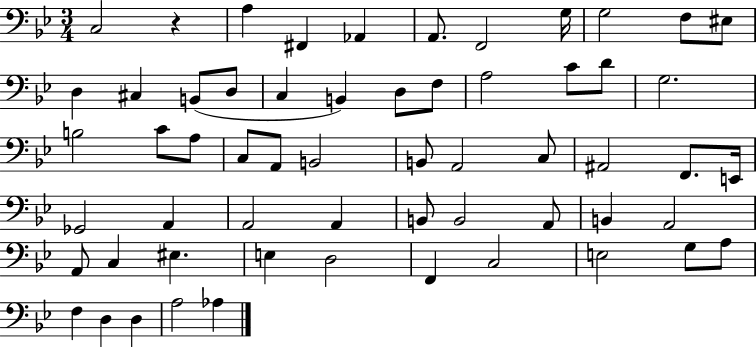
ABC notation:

X:1
T:
M:3/4
L:1/8
K:Bb clef=bass
C,4 z2 | A,2 ^F,,2 _A,,2 | A,,3/2 F,,4 G,/2 | G,4 F, ^E, |
D,2 ^C,2 (=B,, D, | C,2 =B,,2) D, F, | A,4 C D | G,6 |
=B,4 C A, | C, A,, =B,,4 | =B,, A,,4 C, | ^A,,4 F,,3/2 =E,,/2 |
_G,,4 A,,2 | A,,4 A,,2 | =B,, =B,,4 A,, | =B,,2 A,,4 |
A,, C,2 ^E,3 | =E,2 D,4 | F,,2 C,4 | =E,4 G, A, |
F,2 D,2 D,2 | A,4 _A,2 |]